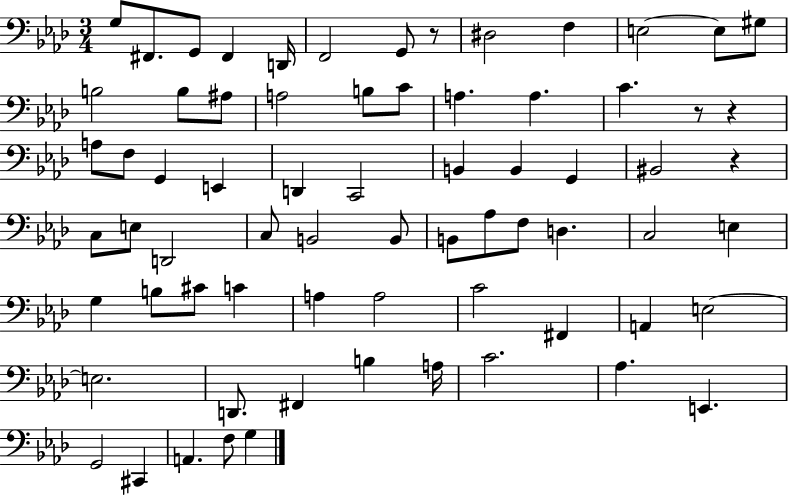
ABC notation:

X:1
T:
M:3/4
L:1/8
K:Ab clef=bass
G, ^F,,3/2 G,, ^F,,2 =D,,/2 | F,,4 G,, z | ^D,4 F,2 | =E,4- =E, ^G, |
=B,4 =B, ^A, | =A,4 =B, C | =A,3 =A,3 | C3 z z2 |
=A, F, G,,2 =E,,2 | =D,,2 C,,4 | =B,,2 =B,,2 G,,2 | ^B,,4 z2 |
C, =E, =D,,4 | C, =B,,4 =B,, | =B,, A, F, =D,3 | C,4 =E,2 |
G,2 =B, ^C =C2 | =A,2 =A,4 | C4 ^F,,2 | =A,,2 =E,4- |
=E,6 | =D,,3/2 ^F,,2 =B,2 =A,/2 | C6 | A,3 =E,,3 |
G,,4 ^C,,2 | =A,,3 F, G,2 |]